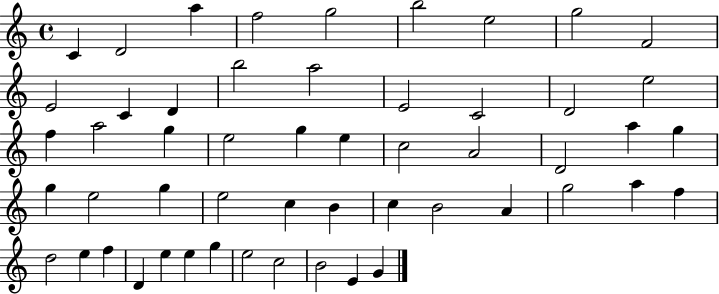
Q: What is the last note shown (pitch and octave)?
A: G4